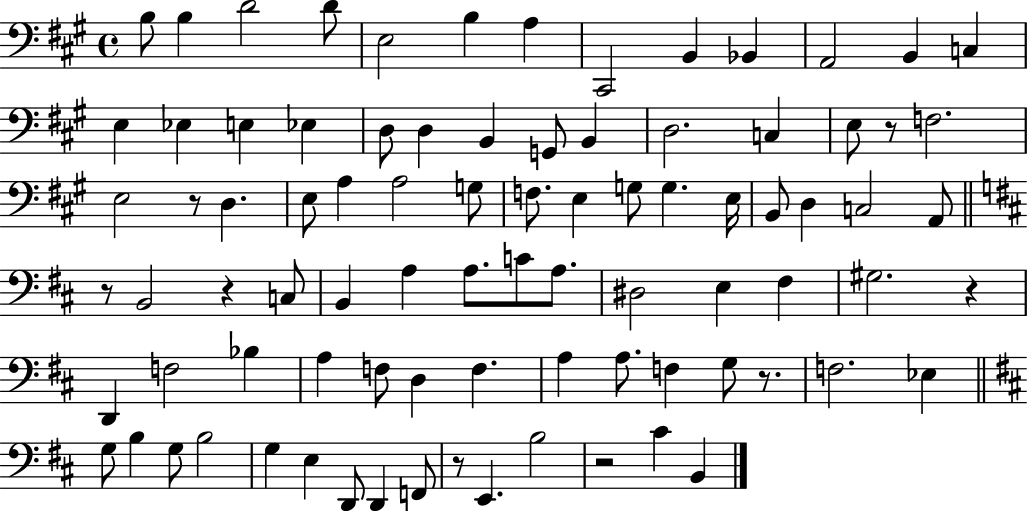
{
  \clef bass
  \time 4/4
  \defaultTimeSignature
  \key a \major
  b8 b4 d'2 d'8 | e2 b4 a4 | cis,2 b,4 bes,4 | a,2 b,4 c4 | \break e4 ees4 e4 ees4 | d8 d4 b,4 g,8 b,4 | d2. c4 | e8 r8 f2. | \break e2 r8 d4. | e8 a4 a2 g8 | f8. e4 g8 g4. e16 | b,8 d4 c2 a,8 | \break \bar "||" \break \key d \major r8 b,2 r4 c8 | b,4 a4 a8. c'8 a8. | dis2 e4 fis4 | gis2. r4 | \break d,4 f2 bes4 | a4 f8 d4 f4. | a4 a8. f4 g8 r8. | f2. ees4 | \break \bar "||" \break \key d \major g8 b4 g8 b2 | g4 e4 d,8 d,4 f,8 | r8 e,4. b2 | r2 cis'4 b,4 | \break \bar "|."
}